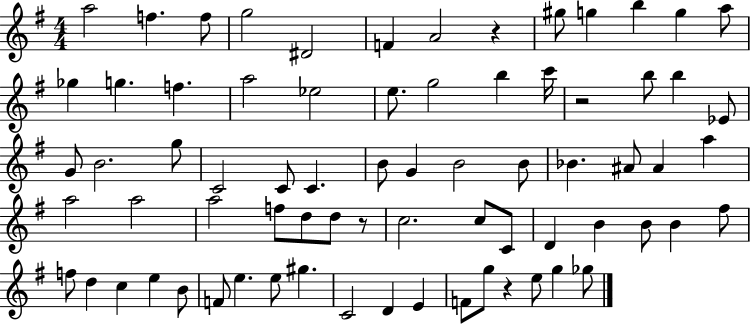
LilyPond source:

{
  \clef treble
  \numericTimeSignature
  \time 4/4
  \key g \major
  a''2 f''4. f''8 | g''2 dis'2 | f'4 a'2 r4 | gis''8 g''4 b''4 g''4 a''8 | \break ges''4 g''4. f''4. | a''2 ees''2 | e''8. g''2 b''4 c'''16 | r2 b''8 b''4 ees'8 | \break g'8 b'2. g''8 | c'2 c'8 c'4. | b'8 g'4 b'2 b'8 | bes'4. ais'8 ais'4 a''4 | \break a''2 a''2 | a''2 f''8 d''8 d''8 r8 | c''2. c''8 c'8 | d'4 b'4 b'8 b'4 fis''8 | \break f''8 d''4 c''4 e''4 b'8 | f'8 e''4. e''8 gis''4. | c'2 d'4 e'4 | f'8 g''8 r4 e''8 g''4 ges''8 | \break \bar "|."
}